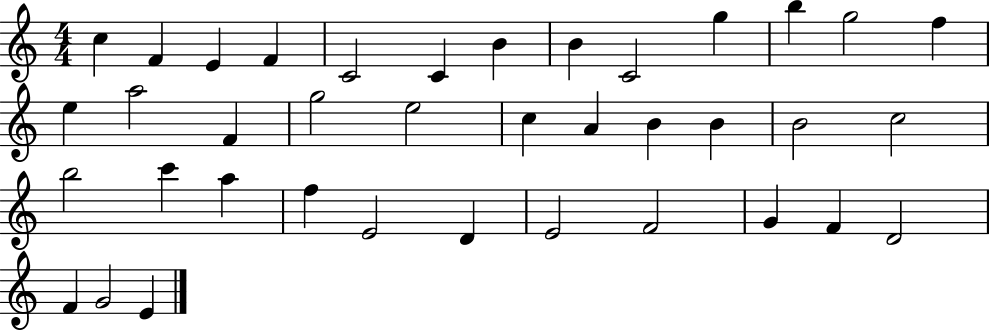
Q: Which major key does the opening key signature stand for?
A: C major